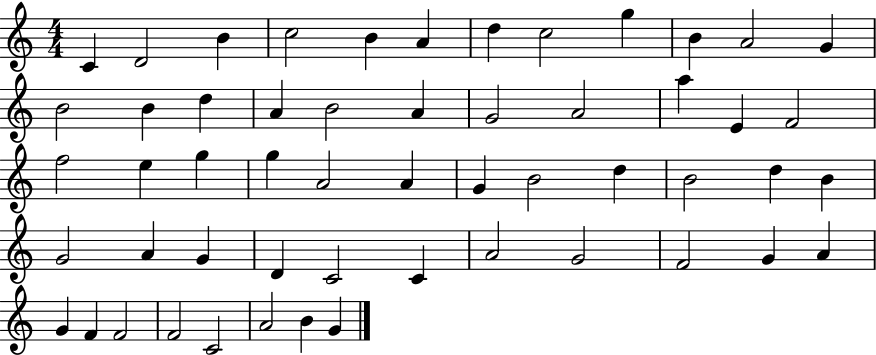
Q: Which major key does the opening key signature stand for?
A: C major